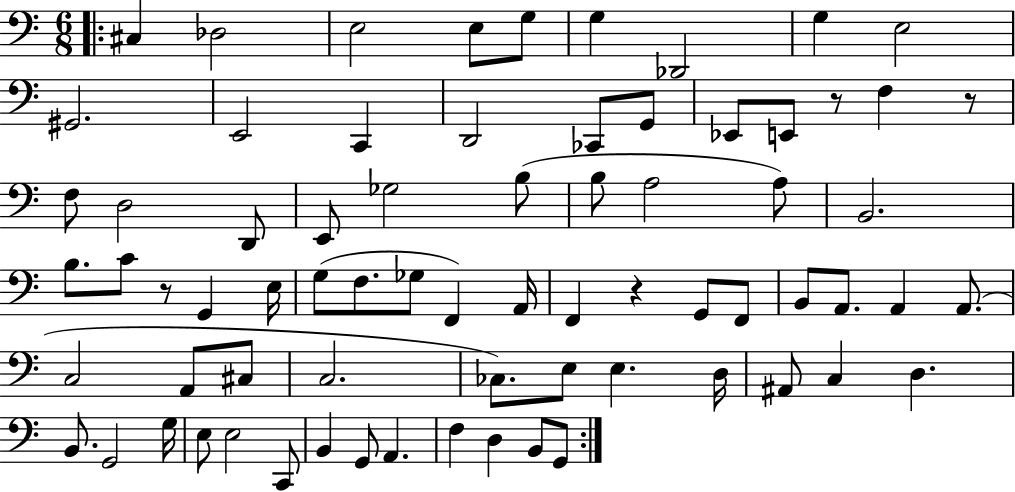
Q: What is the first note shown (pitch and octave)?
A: C#3